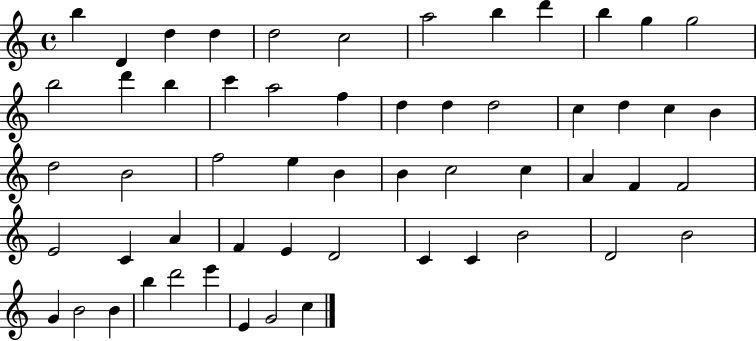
B5/q D4/q D5/q D5/q D5/h C5/h A5/h B5/q D6/q B5/q G5/q G5/h B5/h D6/q B5/q C6/q A5/h F5/q D5/q D5/q D5/h C5/q D5/q C5/q B4/q D5/h B4/h F5/h E5/q B4/q B4/q C5/h C5/q A4/q F4/q F4/h E4/h C4/q A4/q F4/q E4/q D4/h C4/q C4/q B4/h D4/h B4/h G4/q B4/h B4/q B5/q D6/h E6/q E4/q G4/h C5/q